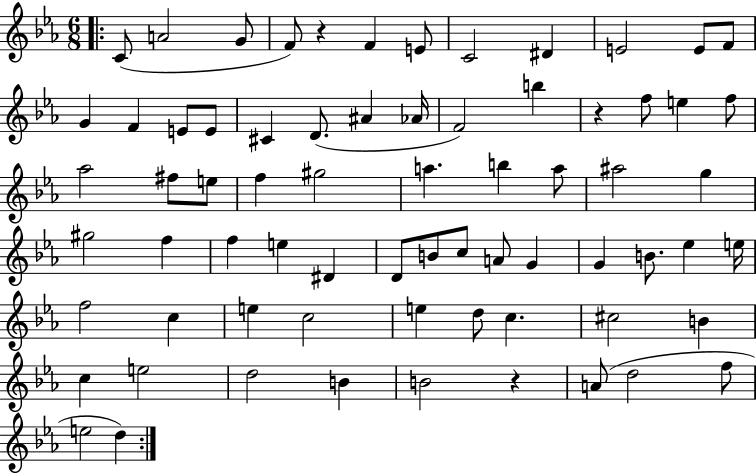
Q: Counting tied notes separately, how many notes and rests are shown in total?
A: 70